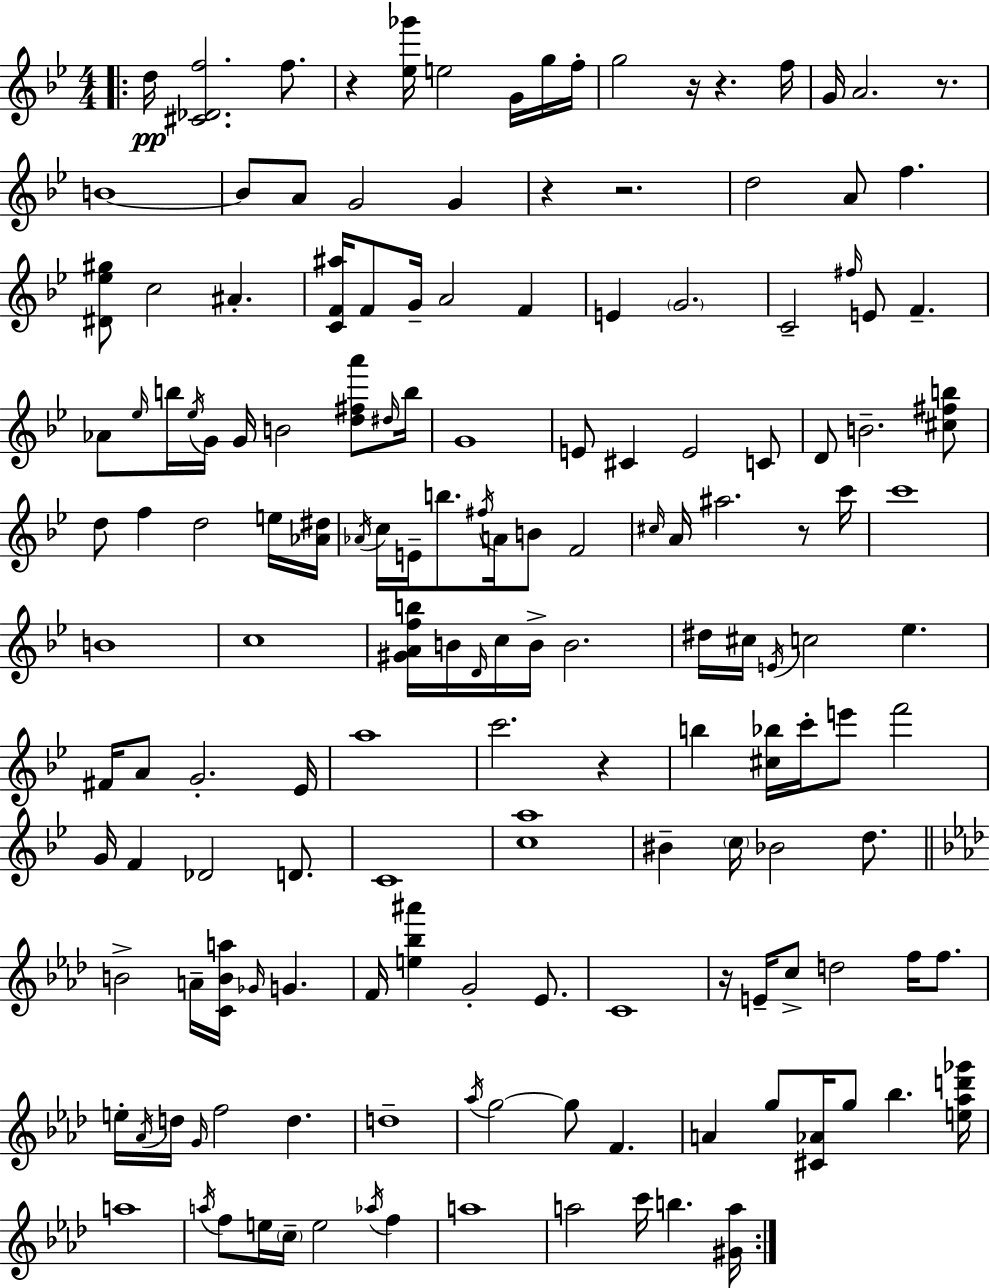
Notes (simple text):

D5/s [C#4,Db4,F5]/h. F5/e. R/q [Eb5,Gb6]/s E5/h G4/s G5/s F5/s G5/h R/s R/q. F5/s G4/s A4/h. R/e. B4/w B4/e A4/e G4/h G4/q R/q R/h. D5/h A4/e F5/q. [D#4,Eb5,G#5]/e C5/h A#4/q. [C4,F4,A#5]/s F4/e G4/s A4/h F4/q E4/q G4/h. C4/h {F#5/s} E4/e F4/q. Ab4/e {Eb5/s} B5/s {Eb5/s} G4/s G4/s B4/h [D5,F#5,A6]/e {D#5/s} B5/s G4/w E4/e C#4/q E4/h C4/e D4/e B4/h. [C#5,F#5,B5]/e D5/e F5/q D5/h E5/s [Ab4,D#5]/s {Ab4/s} C5/s E4/s B5/e. {F#5/s} A4/s B4/e F4/h {C#5/s} A4/s A#5/h. R/e C6/s C6/w B4/w C5/w [G#4,A4,F5,B5]/s B4/s {D4/s} C5/s B4/s B4/h. D#5/s C#5/s {E4/s} C5/h Eb5/q. F#4/s A4/e G4/h. Eb4/s A5/w C6/h. R/q B5/q [C#5,Bb5]/s C6/s E6/e F6/h G4/s F4/q Db4/h D4/e. C4/w [C5,A5]/w B#4/q C5/s Bb4/h D5/e. B4/h A4/s [C4,B4,A5]/s {Gb4/s} G4/q. F4/s [E5,Bb5,A#6]/q G4/h Eb4/e. C4/w R/s E4/s C5/e D5/h F5/s F5/e. E5/s {Ab4/s} D5/s {G4/s} F5/h D5/q. D5/w {Ab5/s} G5/h G5/e F4/q. A4/q G5/e [C#4,Ab4]/s G5/e Bb5/q. [E5,Ab5,D6,Gb6]/s A5/w {A5/s} F5/e E5/s C5/s E5/h {Ab5/s} F5/q A5/w A5/h C6/s B5/q. [G#4,A5]/s